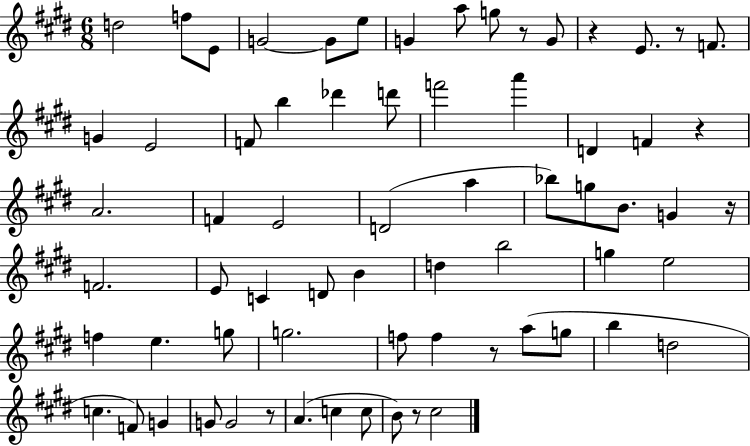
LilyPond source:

{
  \clef treble
  \numericTimeSignature
  \time 6/8
  \key e \major
  d''2 f''8 e'8 | g'2~ g'8 e''8 | g'4 a''8 g''8 r8 g'8 | r4 e'8. r8 f'8. | \break g'4 e'2 | f'8 b''4 des'''4 d'''8 | f'''2 a'''4 | d'4 f'4 r4 | \break a'2. | f'4 e'2 | d'2( a''4 | bes''8) g''8 b'8. g'4 r16 | \break f'2. | e'8 c'4 d'8 b'4 | d''4 b''2 | g''4 e''2 | \break f''4 e''4. g''8 | g''2. | f''8 f''4 r8 a''8( g''8 | b''4 d''2 | \break c''4. f'8) g'4 | g'8 g'2 r8 | a'4.( c''4 c''8 | b'8) r8 cis''2 | \break \bar "|."
}